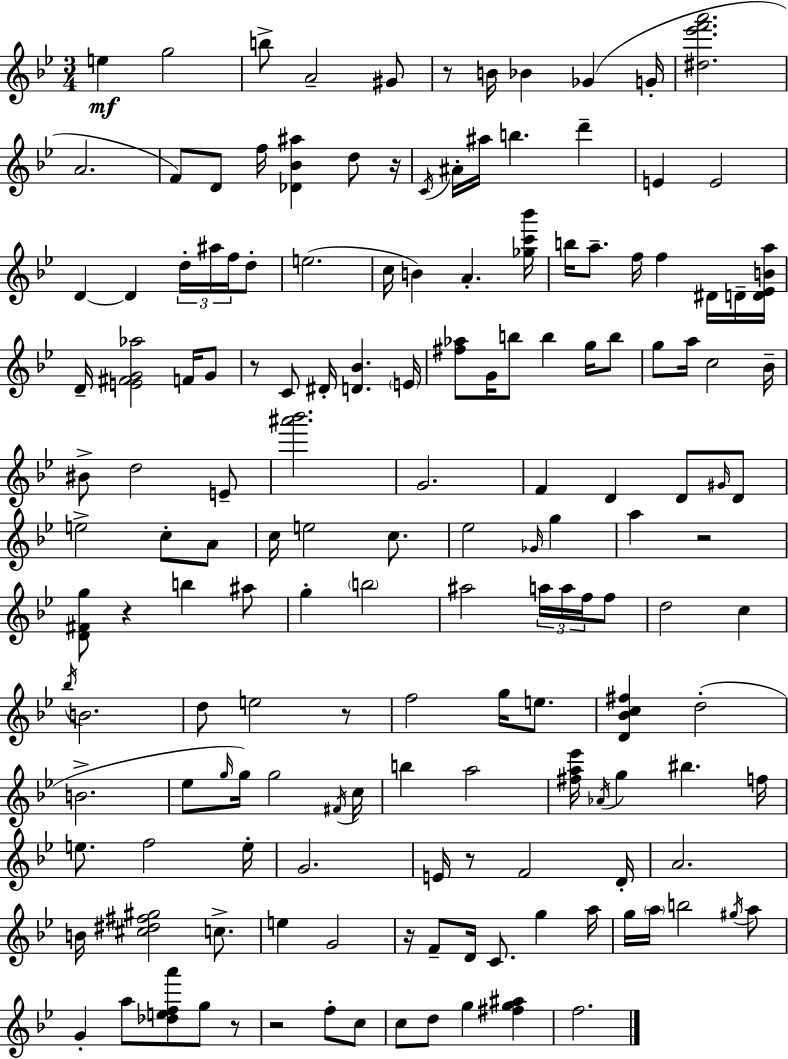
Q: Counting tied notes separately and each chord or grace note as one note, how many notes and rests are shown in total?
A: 158